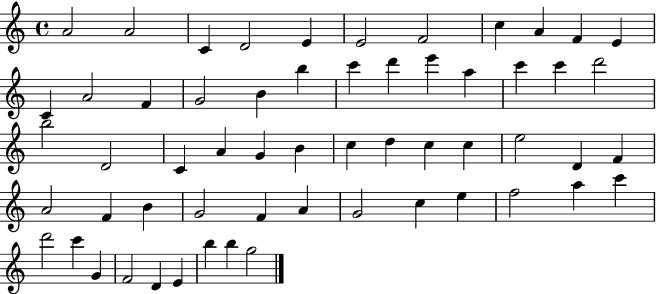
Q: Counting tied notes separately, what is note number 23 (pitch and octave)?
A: C6